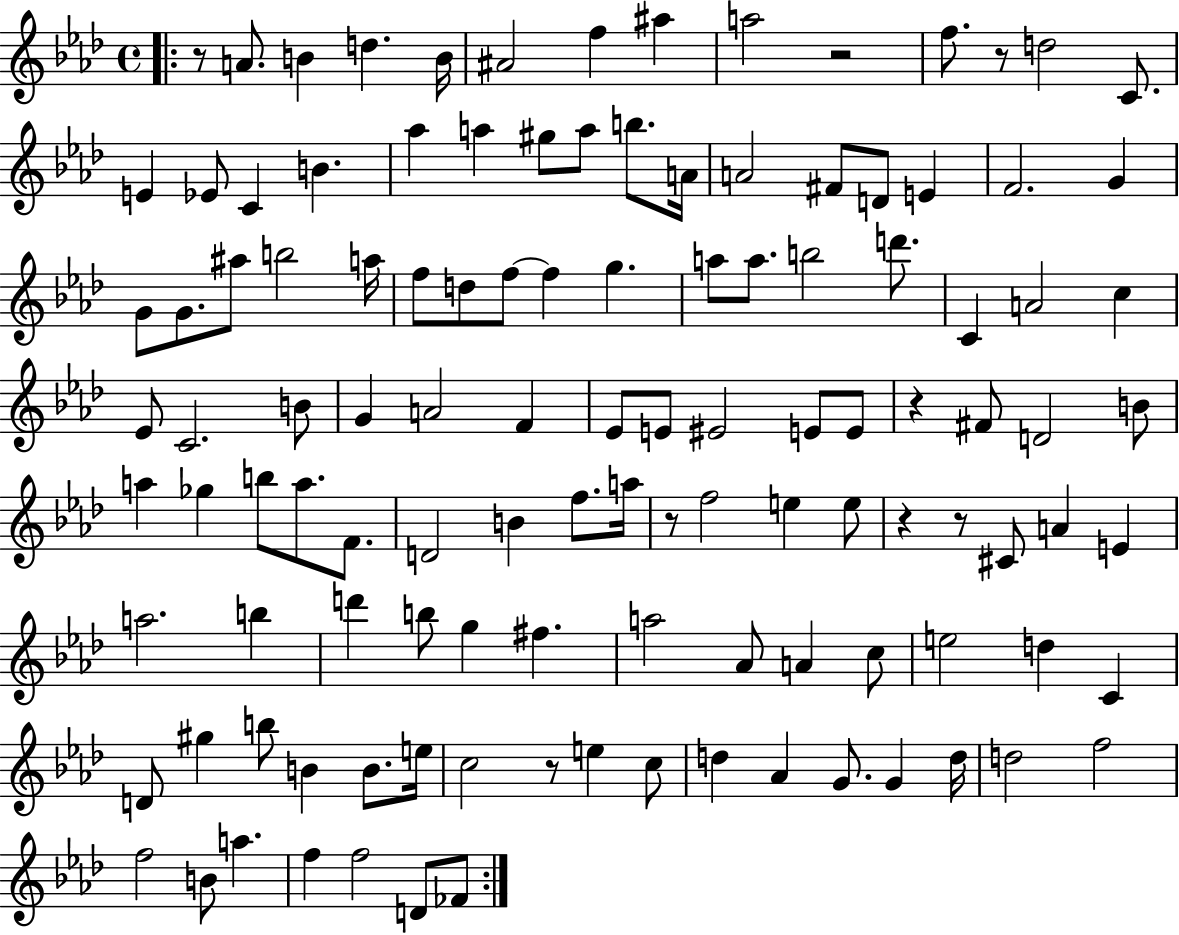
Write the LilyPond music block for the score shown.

{
  \clef treble
  \time 4/4
  \defaultTimeSignature
  \key aes \major
  \repeat volta 2 { \bar ".|:" r8 a'8. b'4 d''4. b'16 | ais'2 f''4 ais''4 | a''2 r2 | f''8. r8 d''2 c'8. | \break e'4 ees'8 c'4 b'4. | aes''4 a''4 gis''8 a''8 b''8. a'16 | a'2 fis'8 d'8 e'4 | f'2. g'4 | \break g'8 g'8. ais''8 b''2 a''16 | f''8 d''8 f''8~ f''4 g''4. | a''8 a''8. b''2 d'''8. | c'4 a'2 c''4 | \break ees'8 c'2. b'8 | g'4 a'2 f'4 | ees'8 e'8 eis'2 e'8 e'8 | r4 fis'8 d'2 b'8 | \break a''4 ges''4 b''8 a''8. f'8. | d'2 b'4 f''8. a''16 | r8 f''2 e''4 e''8 | r4 r8 cis'8 a'4 e'4 | \break a''2. b''4 | d'''4 b''8 g''4 fis''4. | a''2 aes'8 a'4 c''8 | e''2 d''4 c'4 | \break d'8 gis''4 b''8 b'4 b'8. e''16 | c''2 r8 e''4 c''8 | d''4 aes'4 g'8. g'4 d''16 | d''2 f''2 | \break f''2 b'8 a''4. | f''4 f''2 d'8 fes'8 | }
}